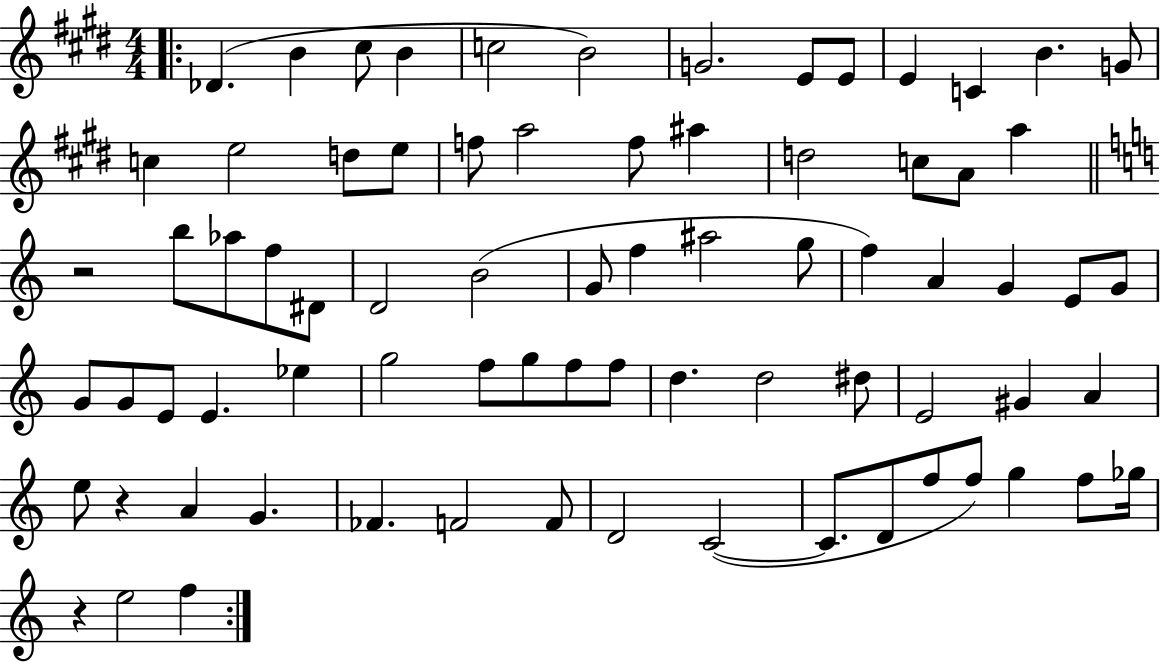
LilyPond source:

{
  \clef treble
  \numericTimeSignature
  \time 4/4
  \key e \major
  \repeat volta 2 { \bar ".|:" des'4.( b'4 cis''8 b'4 | c''2 b'2) | g'2. e'8 e'8 | e'4 c'4 b'4. g'8 | \break c''4 e''2 d''8 e''8 | f''8 a''2 f''8 ais''4 | d''2 c''8 a'8 a''4 | \bar "||" \break \key c \major r2 b''8 aes''8 f''8 dis'8 | d'2 b'2( | g'8 f''4 ais''2 g''8 | f''4) a'4 g'4 e'8 g'8 | \break g'8 g'8 e'8 e'4. ees''4 | g''2 f''8 g''8 f''8 f''8 | d''4. d''2 dis''8 | e'2 gis'4 a'4 | \break e''8 r4 a'4 g'4. | fes'4. f'2 f'8 | d'2 c'2~( | c'8. d'8 f''8 f''8) g''4 f''8 ges''16 | \break r4 e''2 f''4 | }
}